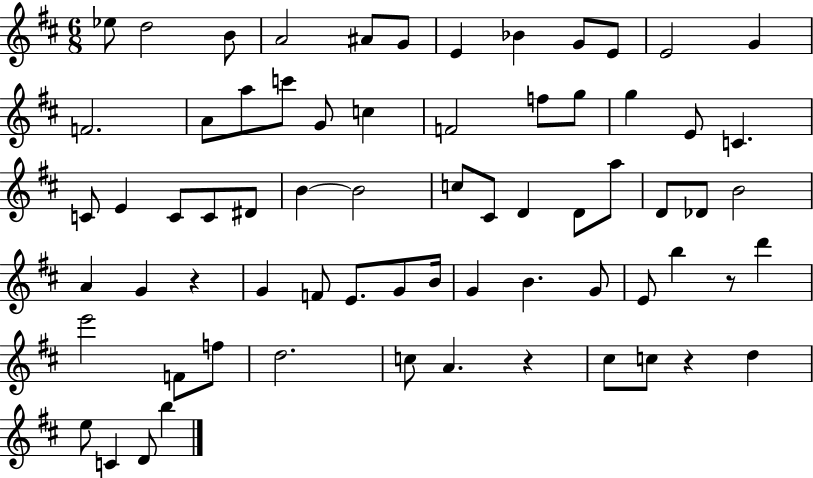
Eb5/e D5/h B4/e A4/h A#4/e G4/e E4/q Bb4/q G4/e E4/e E4/h G4/q F4/h. A4/e A5/e C6/e G4/e C5/q F4/h F5/e G5/e G5/q E4/e C4/q. C4/e E4/q C4/e C4/e D#4/e B4/q B4/h C5/e C#4/e D4/q D4/e A5/e D4/e Db4/e B4/h A4/q G4/q R/q G4/q F4/e E4/e. G4/e B4/s G4/q B4/q. G4/e E4/e B5/q R/e D6/q E6/h F4/e F5/e D5/h. C5/e A4/q. R/q C#5/e C5/e R/q D5/q E5/e C4/q D4/e B5/q